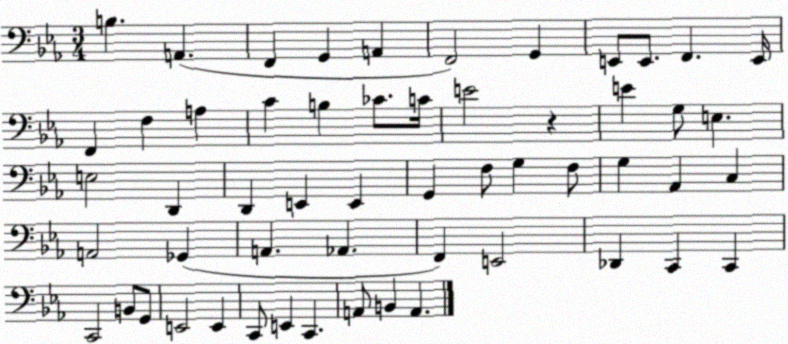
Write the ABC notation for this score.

X:1
T:
M:3/4
L:1/8
K:Eb clef=bass
=B,3 (=A,,3 | F,,2 G,,2 =A,,2 | F,,4) G,,2 | =E,, =E,,3/2 F,,3 =E,,/2 |
F,,2 F,2 =A,2 | C2 =B,2 _C3/2 =C/2 | =E4 z2 | =E2 G, =E,3 |
=E,4 D,,2 | D,,2 =E,,2 =E,,2 | G,,2 F, G,2 F, | G,2 A,,2 C,2 |
=A,,4 (_G,,2 | =A,,3 _A,,3 | F,,2) =E,,4 | _D,,2 C,,2 C,,2 |
C,,4 =B,, G,, | =E,,4 =E,,2 | C,, =E,,2 C,,3 | =A,, =B,,2 =A,,3 |]